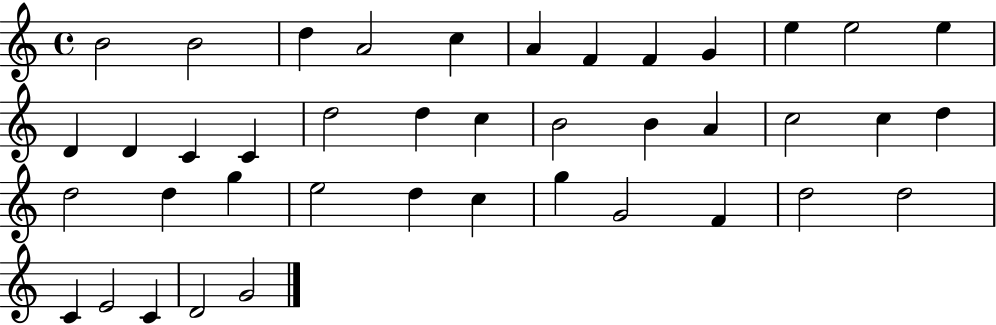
X:1
T:
M:C
L:1/8
K:C
B4 B4 | d2 A4 c2 | A2 F2 F2 G2 | e2 e4 e2 |
D2 D2 C2 C2 | d4 d2 c2 | B4 B2 A2 | c4 c2 d2 |
d4 d2 g2 | e4 d2 c2 | g2 G4 F2 | d4 d4 |
C2 E4 C2 | D4 G4 |]